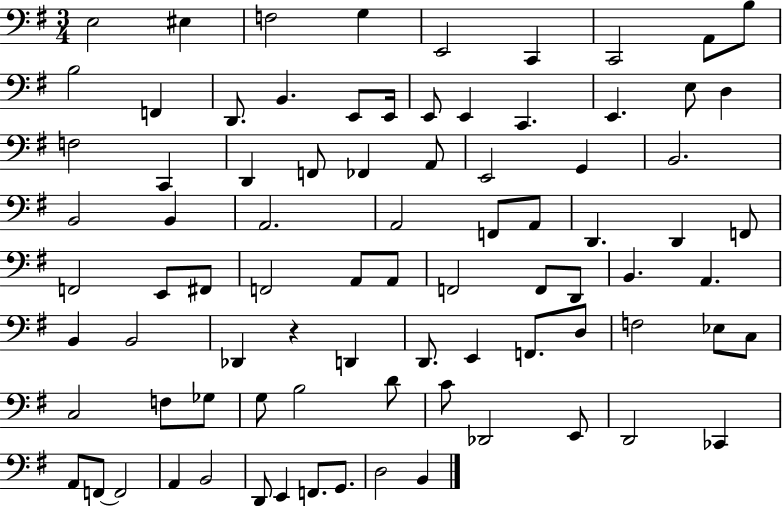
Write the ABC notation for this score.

X:1
T:
M:3/4
L:1/8
K:G clef=bass
E,4 ^E,2 | =F,4 G,2 | E,,4 C,,2 | C,,4 A,, B, |
B,4 =F,,2 | D,,3/2 B,,3 E,, E,,/2 | E,, E,,2 C,,3 | E,,3 E, D,2 |
=F,4 C,,2 | D,,2 =F,, _F,,2 A,, | E,,4 G,,2 | B,,6 |
B,,4 B,,2 | A,,6 | A,,4 =F,, A,, | D,,3 D,,2 =F,, |
=F,,4 E,, ^F,, | =F,,4 A,, A,, | =F,,4 =F,, D,, | B,,3 A,,3 |
B,,2 B,,4 | _D,,2 z2 =D,,2 | D,,3/2 E,,2 =F,,3/2 D, | =F,4 _E, C, |
C,4 =F, _G, | G, B,4 D | C _D,,4 E,, | D,,4 _C,,2 |
A,, =F,,- =F,,4 | A,,2 B,,4 | D,, E,,2 =F,,3/2 G,,3/2 | D,4 B,,2 |]